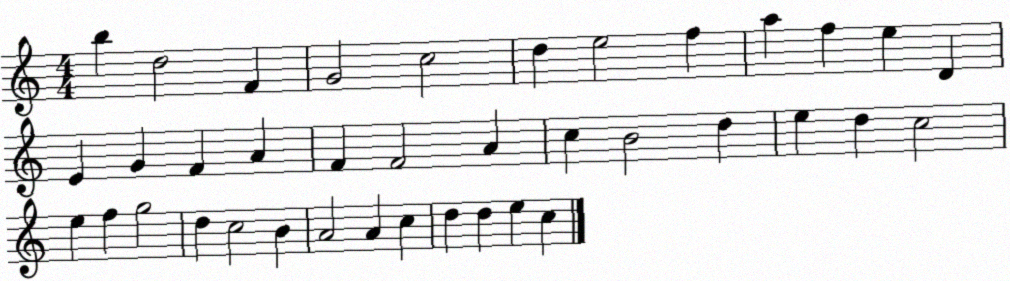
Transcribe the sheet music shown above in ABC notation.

X:1
T:
M:4/4
L:1/8
K:C
b2 d4 F2 | G4 c4 | d2 e4 f2 | a2 f2 e2 D2 |
E2 G2 F2 A2 | F2 F4 A2 | c2 B4 d2 | e2 d2 c4 |
e2 f2 g4 | d2 c4 B2 | A4 A2 c2 | d2 d2 e2 c2 |]